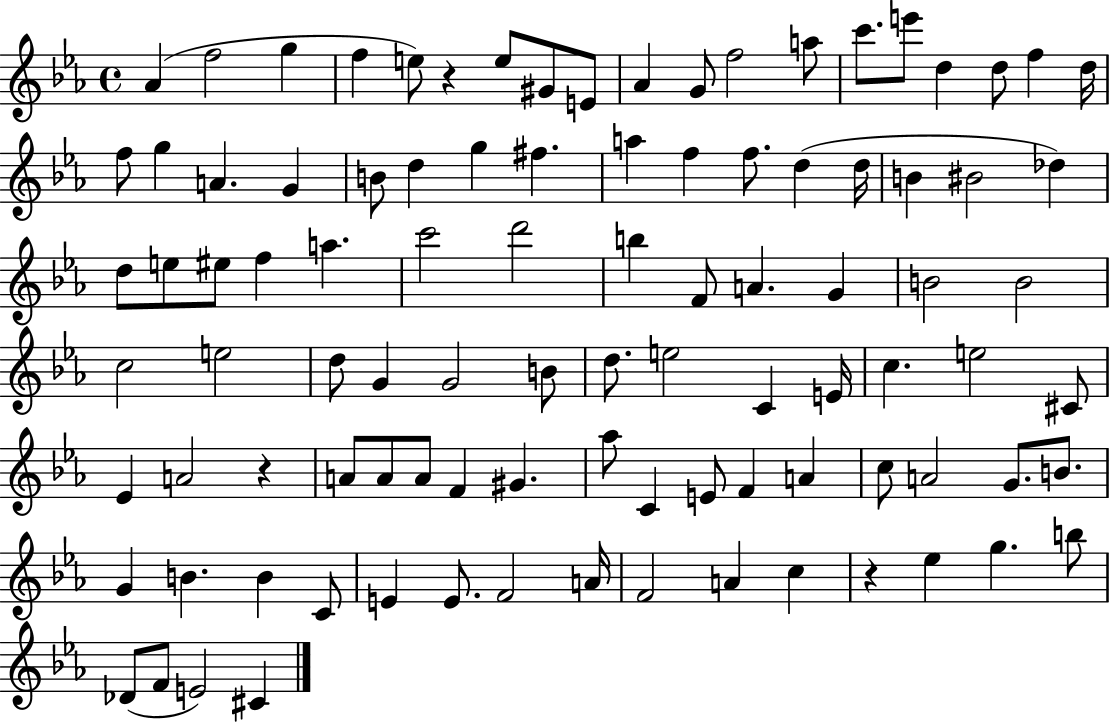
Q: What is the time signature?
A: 4/4